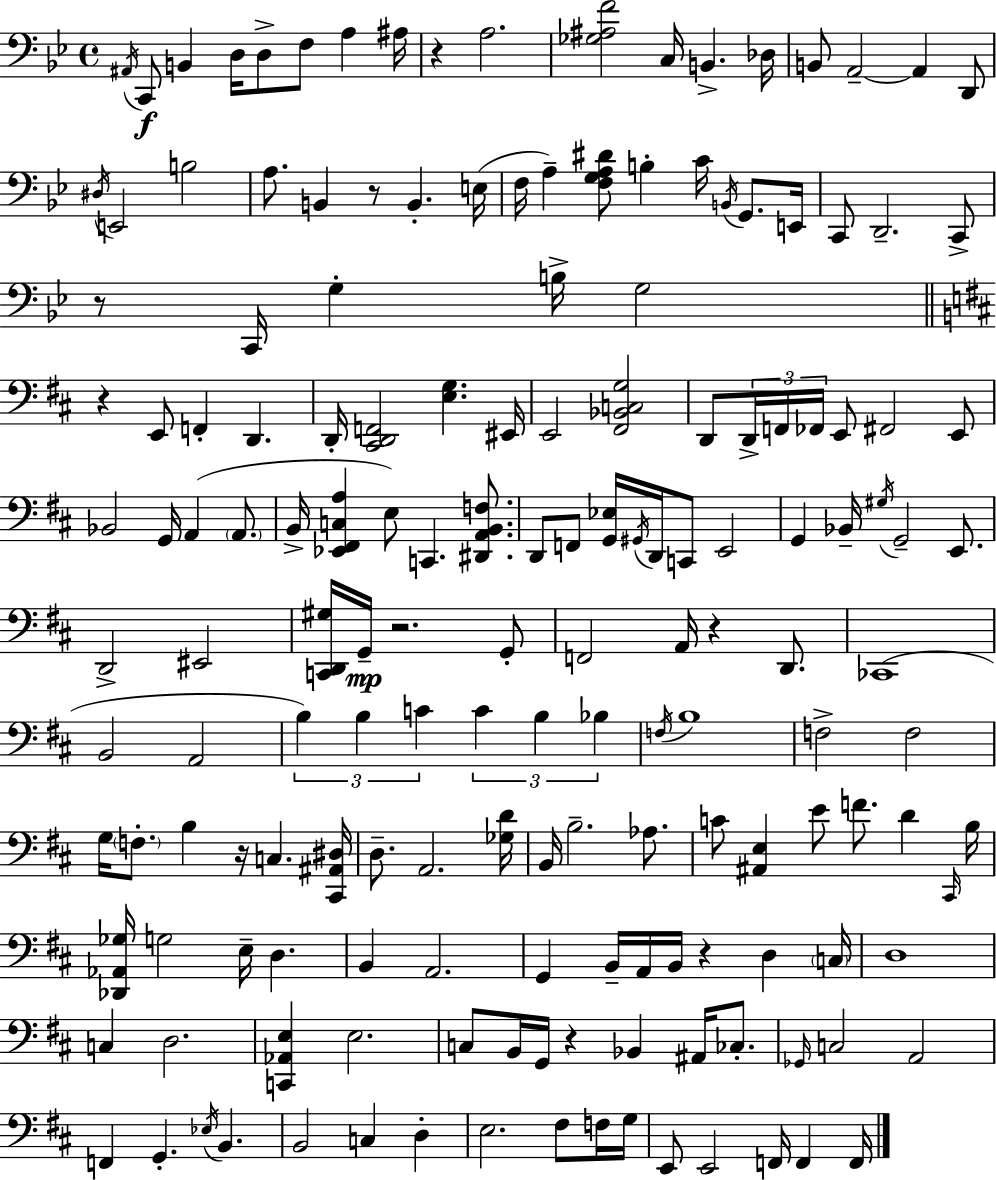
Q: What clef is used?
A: bass